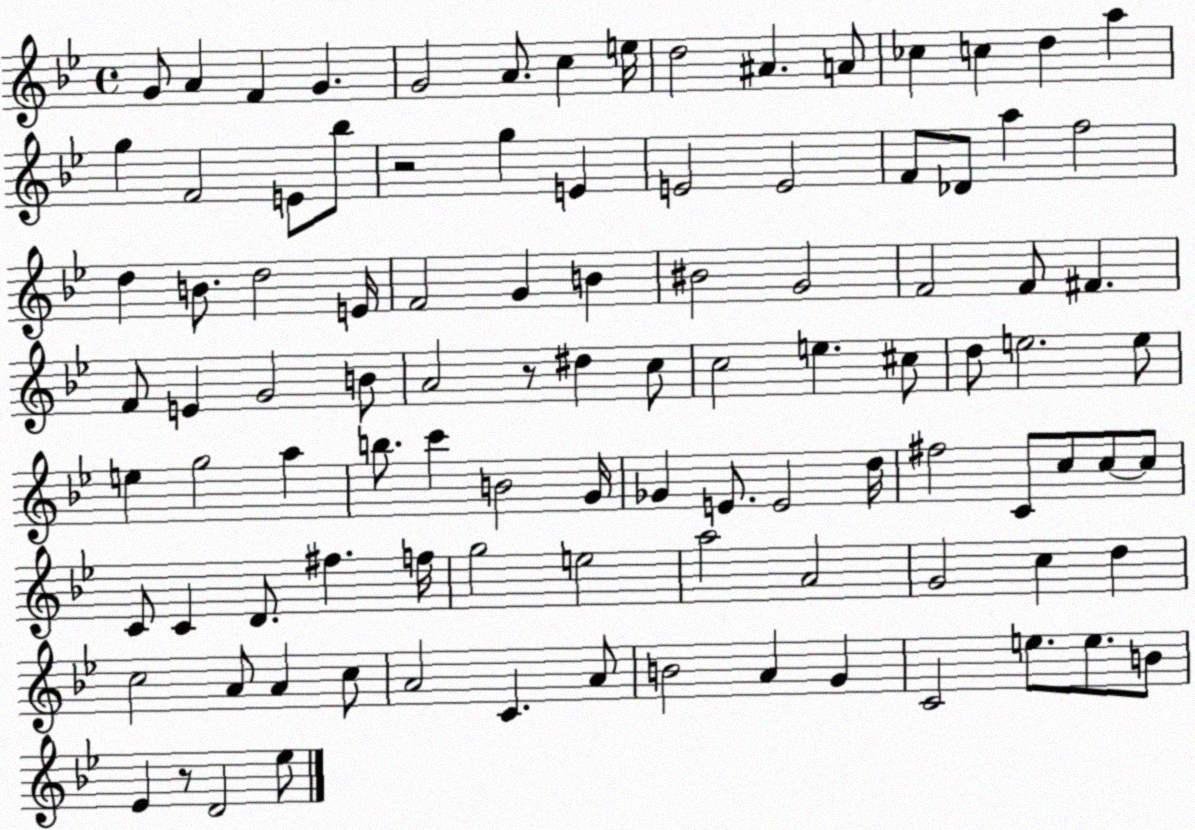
X:1
T:
M:C
L:1/8
K:Bb
G A2 F2 G3 | G4 A3/2 c2 =e/2 | d4 ^A3 =A | _c2 =c2 d2 a2 |
g2 F4 =E b | z4 g2 =E2 | =E4 =E4 | F _D a2 f4 |
d2 =B3/2 d4 =E/2 | F4 G2 =B2 | ^B4 G4 | F4 F ^F3 |
F =E2 G4 =B | A4 z ^d2 c | c4 =e3 ^c | d =e6 =e |
=e2 g4 a2 | =b3/2 c'2 =B4 G/2 | _G2 =E3/2 =E4 d/2 | ^f4 C c c- c |
C C2 D3/2 ^f3 =f/2 | g4 =e4 | a4 A4 | G4 c2 d2 |
c4 A A2 c | A4 C3 A | =B4 A2 G2 | C4 =e3/2 =e3/2 =B |
E2 z D4 e |]